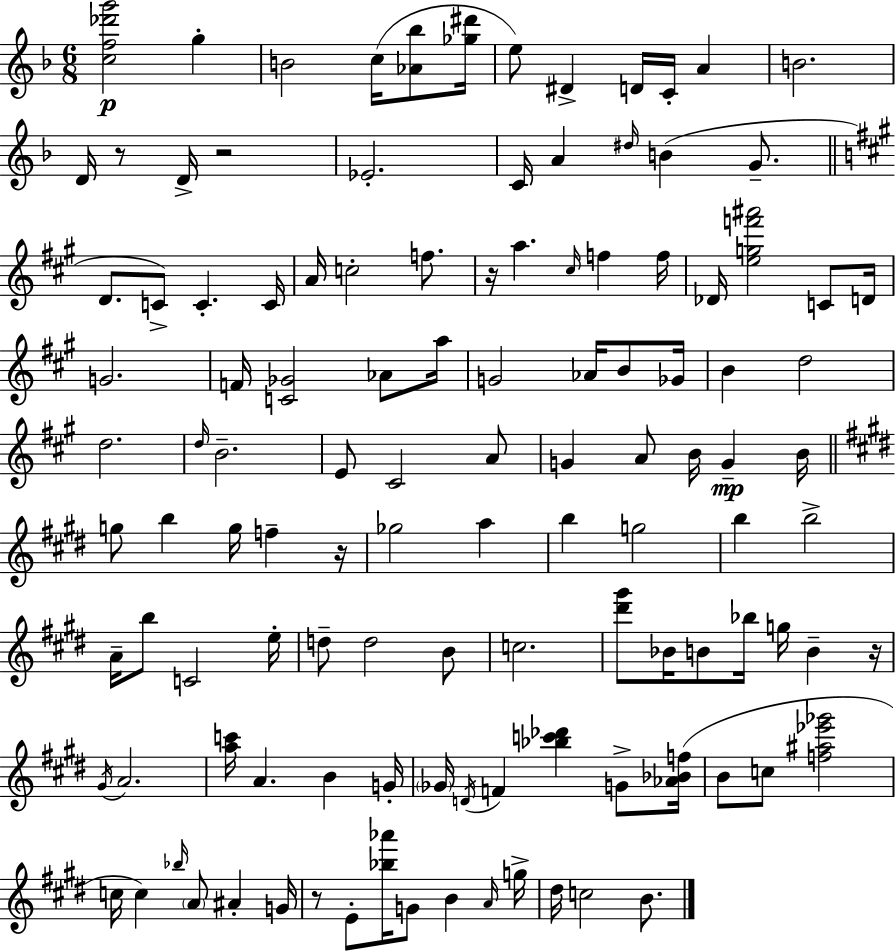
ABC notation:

X:1
T:
M:6/8
L:1/8
K:F
!p![cf_d'g']4 .g2 | =B4 (c/2 [_A_b] [_g^d']/2 | e) !accent!^D2 =D/2 .C/2 A2 | =B6 |
D/2 z !accent!D/2 z4 | ._E6 | C/2 A2 {^d/2} (=B2 !tenuto!G3/2 ||
K:A
D3/2 !accent!=C) .=C3 =C/2 | A/2 .=c4 =f3/2 | z/2 a3 {c/2} =f2 =f/2 | _D/2 [e=g=f'^a']4 =C =D/2 |
=G6 | =F/2 [=C_G]4 _A =a/2 | =G4 _A/2 B _G/2 | B2 d4 |
d6 | {d/2} !tenuto!B6 | E C4 A | =G2 A B/2 !mp!!tenuto!=G2 B/2 ||
K:E
=g b2 =g/2 !tenuto!=f2 z/2 | _g4 a2 | b2 =g4 | b2 !accent!b4 |
!tenuto!A/2 b =C4 .e/2 | !tenuto!=d =d4 B | =c6 | [d'g'] _B/2 =B _b/2 =g/2 !tenuto!=B2 z/2 |
{/G/2} A6 | [a=c']/2 A3 B2 .=G/2 | _G/2 {/=D/2} =F2 [_b=c'_d']2 !accent!=G ([_A_B=f]/2 | B =c [=f^a_e'_g']4 |
=c/2 =c2) {_b/2} A .^A2 =G/2 | z .E [_b_a']/2 =G =B2 {=A/2} !accent!=g/2 | d/2 =c4 B3/2 |]